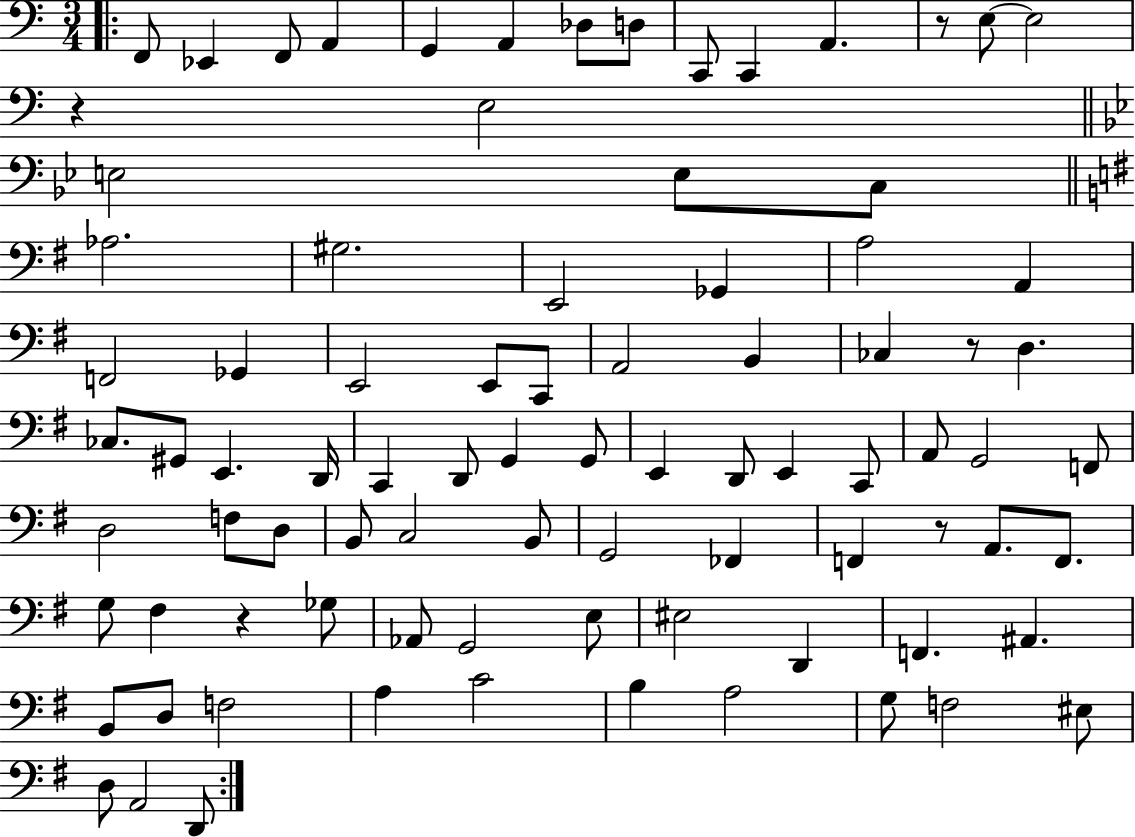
{
  \clef bass
  \numericTimeSignature
  \time 3/4
  \key c \major
  \repeat volta 2 { \bar ".|:" f,8 ees,4 f,8 a,4 | g,4 a,4 des8 d8 | c,8 c,4 a,4. | r8 e8~ e2 | \break r4 e2 | \bar "||" \break \key g \minor e2 e8 c8 | \bar "||" \break \key e \minor aes2. | gis2. | e,2 ges,4 | a2 a,4 | \break f,2 ges,4 | e,2 e,8 c,8 | a,2 b,4 | ces4 r8 d4. | \break ces8. gis,8 e,4. d,16 | c,4 d,8 g,4 g,8 | e,4 d,8 e,4 c,8 | a,8 g,2 f,8 | \break d2 f8 d8 | b,8 c2 b,8 | g,2 fes,4 | f,4 r8 a,8. f,8. | \break g8 fis4 r4 ges8 | aes,8 g,2 e8 | eis2 d,4 | f,4. ais,4. | \break b,8 d8 f2 | a4 c'2 | b4 a2 | g8 f2 eis8 | \break d8 a,2 d,8 | }
}